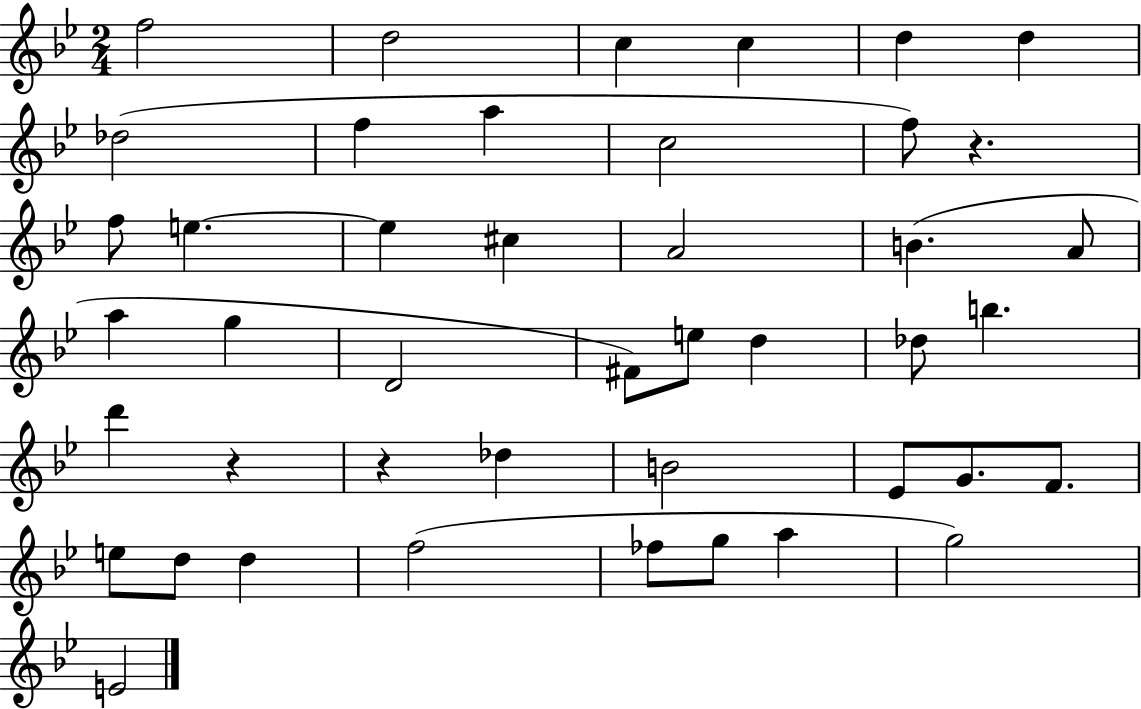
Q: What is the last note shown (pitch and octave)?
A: E4